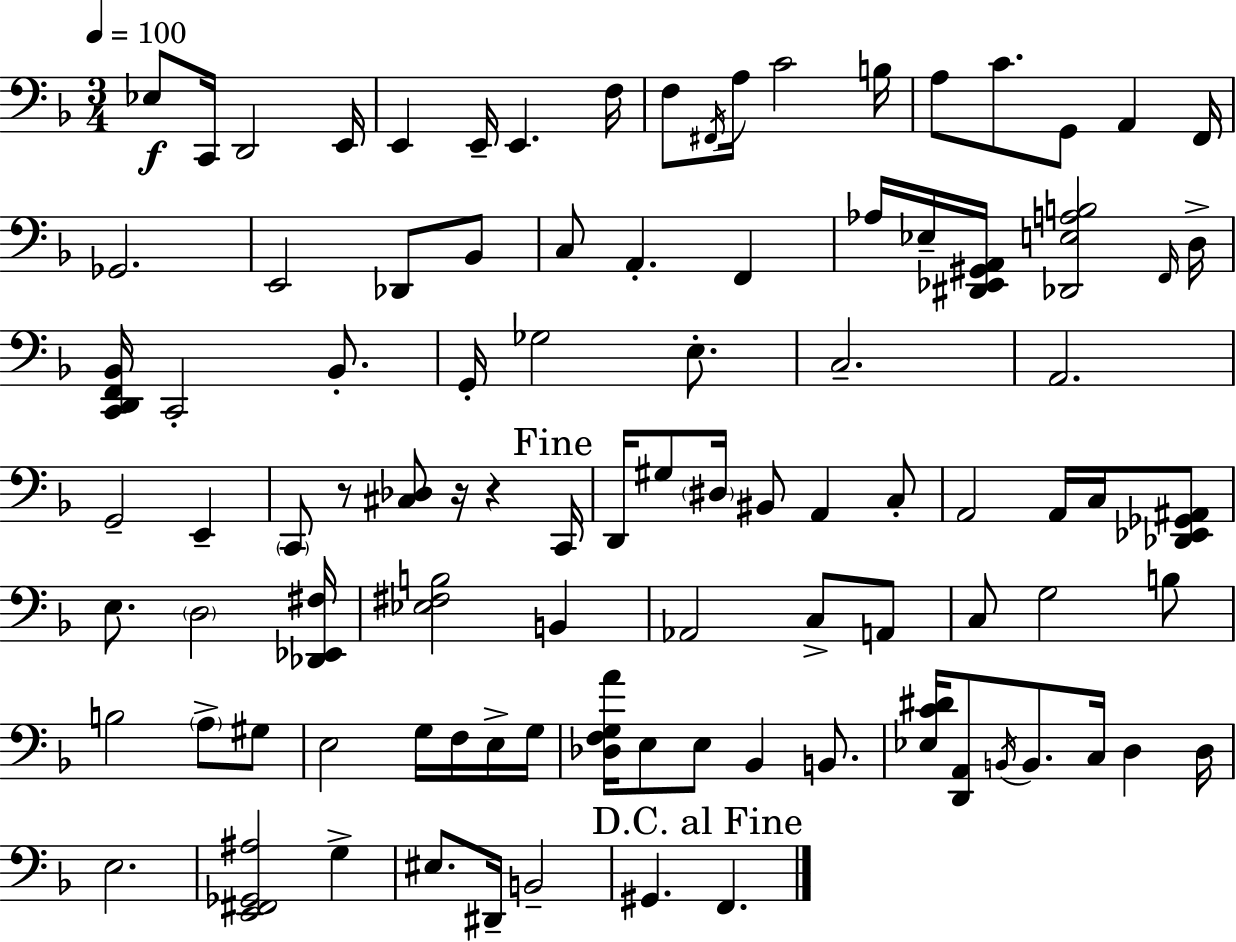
X:1
T:
M:3/4
L:1/8
Q:1/4=100
K:F clef=bass
!f!_E, C,,/2 D,,4 =E,,/2 | E,,2 !tenuto!E,,/2 E,,3 F,/2 | F, {/^F,,/2} A,/2 C4 =B,/2 | A, C3/2 G,, A,,2 F,,/2 |
_G,,6 | E,,4 _D,, B,, | C, .A,,3 F,,2 | _A,/2 !tenuto!_E,/2 [^D,,_E,,^G,,=A,,]/2 [_D,,=E,=A,=B,]4 {F,,/2} !accent!=D,/2 |
[C,,D,,F,,B,,]/2 .C,,4 .B,,3/2 | .G,,/2 _G,4 .E,3/2 | !tenuto!C,6 | A,,6 |
!tenuto!G,,4 !tenuto!E,,2 | C,, z [^C,_D,] z/2 z2 =C,,/2 "^Fine"| D,,/2 ^G, ^D,/2 ^B,, A,,2 .C, | A,,4 A,,/2 C,/2 [_D,,_E,,_G,,^A,,] |
E,3/2 D,4 [_D,,_E,,^F,]/2 | [_E,^F,=B,]4 =B,,2 | _A,,4 !accent!C, =A,, | C, G,4 =B, |
=B,4 !accent!A, ^G, | E,4 G,/2 F,/2 !accent!E,/2 G,/2 | [_D,F,G,A]/2 E, E, B,,2 =B,,3/2 | [_E,C^D]/2 [=D,,A,,] {/=B,,/2} =B,,3/2 C,/2 =D,2 =D,/2 |
E,6 | [E,,^F,,_G,,^A,]4 !accent!=G,2 | ^E,3/2 !tenuto!^D,,/2 !tenuto!=B,,4 | ^G,,3 F,,3 "^D.C. al Fine"|]